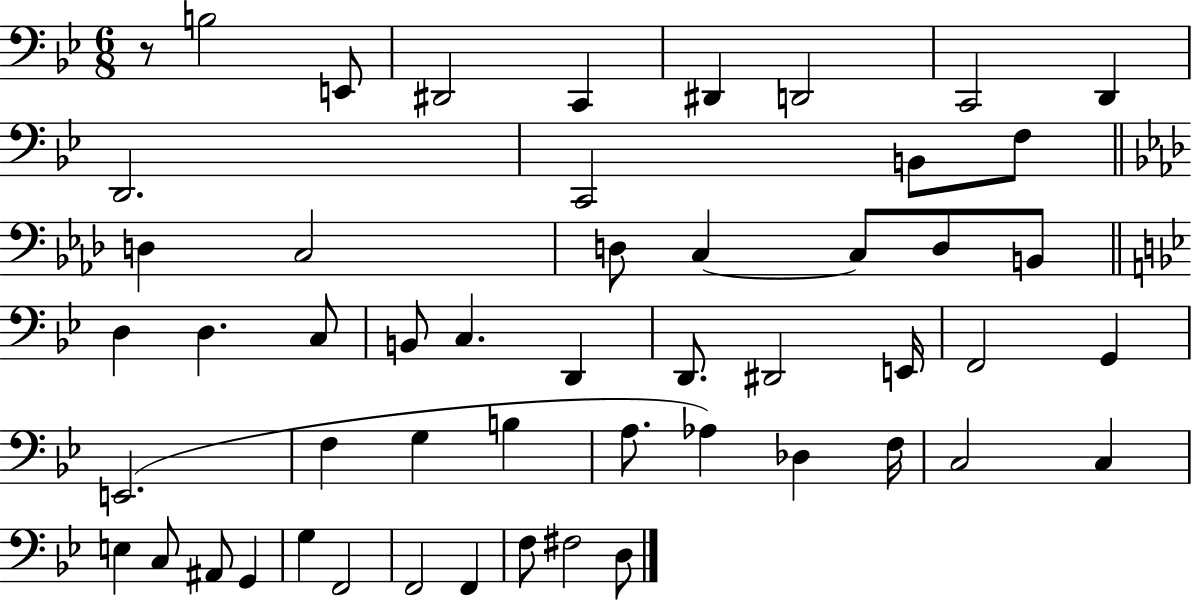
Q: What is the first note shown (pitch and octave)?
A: B3